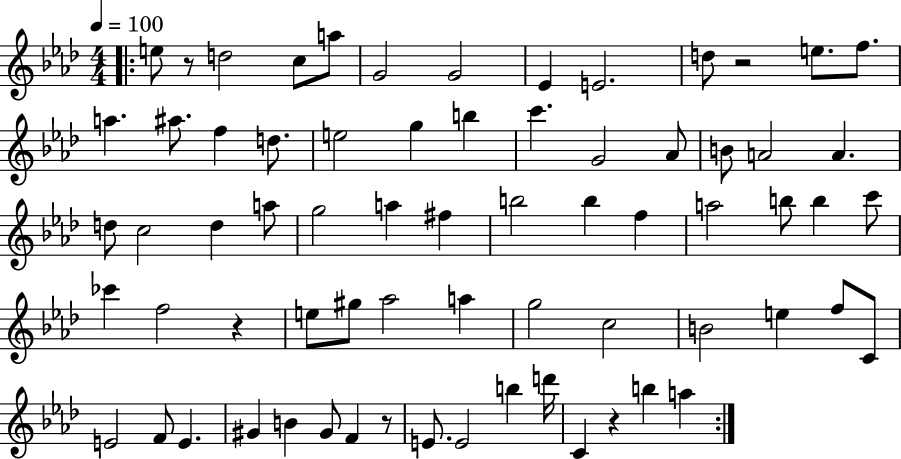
{
  \clef treble
  \numericTimeSignature
  \time 4/4
  \key aes \major
  \tempo 4 = 100
  \repeat volta 2 { \bar ".|:" e''8 r8 d''2 c''8 a''8 | g'2 g'2 | ees'4 e'2. | d''8 r2 e''8. f''8. | \break a''4. ais''8. f''4 d''8. | e''2 g''4 b''4 | c'''4. g'2 aes'8 | b'8 a'2 a'4. | \break d''8 c''2 d''4 a''8 | g''2 a''4 fis''4 | b''2 b''4 f''4 | a''2 b''8 b''4 c'''8 | \break ces'''4 f''2 r4 | e''8 gis''8 aes''2 a''4 | g''2 c''2 | b'2 e''4 f''8 c'8 | \break e'2 f'8 e'4. | gis'4 b'4 gis'8 f'4 r8 | e'8. e'2 b''4 d'''16 | c'4 r4 b''4 a''4 | \break }
}